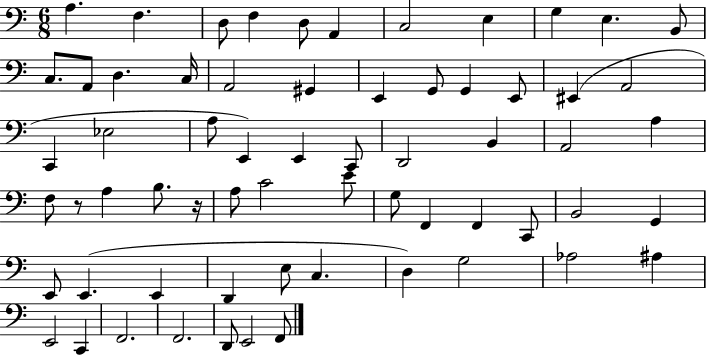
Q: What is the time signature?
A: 6/8